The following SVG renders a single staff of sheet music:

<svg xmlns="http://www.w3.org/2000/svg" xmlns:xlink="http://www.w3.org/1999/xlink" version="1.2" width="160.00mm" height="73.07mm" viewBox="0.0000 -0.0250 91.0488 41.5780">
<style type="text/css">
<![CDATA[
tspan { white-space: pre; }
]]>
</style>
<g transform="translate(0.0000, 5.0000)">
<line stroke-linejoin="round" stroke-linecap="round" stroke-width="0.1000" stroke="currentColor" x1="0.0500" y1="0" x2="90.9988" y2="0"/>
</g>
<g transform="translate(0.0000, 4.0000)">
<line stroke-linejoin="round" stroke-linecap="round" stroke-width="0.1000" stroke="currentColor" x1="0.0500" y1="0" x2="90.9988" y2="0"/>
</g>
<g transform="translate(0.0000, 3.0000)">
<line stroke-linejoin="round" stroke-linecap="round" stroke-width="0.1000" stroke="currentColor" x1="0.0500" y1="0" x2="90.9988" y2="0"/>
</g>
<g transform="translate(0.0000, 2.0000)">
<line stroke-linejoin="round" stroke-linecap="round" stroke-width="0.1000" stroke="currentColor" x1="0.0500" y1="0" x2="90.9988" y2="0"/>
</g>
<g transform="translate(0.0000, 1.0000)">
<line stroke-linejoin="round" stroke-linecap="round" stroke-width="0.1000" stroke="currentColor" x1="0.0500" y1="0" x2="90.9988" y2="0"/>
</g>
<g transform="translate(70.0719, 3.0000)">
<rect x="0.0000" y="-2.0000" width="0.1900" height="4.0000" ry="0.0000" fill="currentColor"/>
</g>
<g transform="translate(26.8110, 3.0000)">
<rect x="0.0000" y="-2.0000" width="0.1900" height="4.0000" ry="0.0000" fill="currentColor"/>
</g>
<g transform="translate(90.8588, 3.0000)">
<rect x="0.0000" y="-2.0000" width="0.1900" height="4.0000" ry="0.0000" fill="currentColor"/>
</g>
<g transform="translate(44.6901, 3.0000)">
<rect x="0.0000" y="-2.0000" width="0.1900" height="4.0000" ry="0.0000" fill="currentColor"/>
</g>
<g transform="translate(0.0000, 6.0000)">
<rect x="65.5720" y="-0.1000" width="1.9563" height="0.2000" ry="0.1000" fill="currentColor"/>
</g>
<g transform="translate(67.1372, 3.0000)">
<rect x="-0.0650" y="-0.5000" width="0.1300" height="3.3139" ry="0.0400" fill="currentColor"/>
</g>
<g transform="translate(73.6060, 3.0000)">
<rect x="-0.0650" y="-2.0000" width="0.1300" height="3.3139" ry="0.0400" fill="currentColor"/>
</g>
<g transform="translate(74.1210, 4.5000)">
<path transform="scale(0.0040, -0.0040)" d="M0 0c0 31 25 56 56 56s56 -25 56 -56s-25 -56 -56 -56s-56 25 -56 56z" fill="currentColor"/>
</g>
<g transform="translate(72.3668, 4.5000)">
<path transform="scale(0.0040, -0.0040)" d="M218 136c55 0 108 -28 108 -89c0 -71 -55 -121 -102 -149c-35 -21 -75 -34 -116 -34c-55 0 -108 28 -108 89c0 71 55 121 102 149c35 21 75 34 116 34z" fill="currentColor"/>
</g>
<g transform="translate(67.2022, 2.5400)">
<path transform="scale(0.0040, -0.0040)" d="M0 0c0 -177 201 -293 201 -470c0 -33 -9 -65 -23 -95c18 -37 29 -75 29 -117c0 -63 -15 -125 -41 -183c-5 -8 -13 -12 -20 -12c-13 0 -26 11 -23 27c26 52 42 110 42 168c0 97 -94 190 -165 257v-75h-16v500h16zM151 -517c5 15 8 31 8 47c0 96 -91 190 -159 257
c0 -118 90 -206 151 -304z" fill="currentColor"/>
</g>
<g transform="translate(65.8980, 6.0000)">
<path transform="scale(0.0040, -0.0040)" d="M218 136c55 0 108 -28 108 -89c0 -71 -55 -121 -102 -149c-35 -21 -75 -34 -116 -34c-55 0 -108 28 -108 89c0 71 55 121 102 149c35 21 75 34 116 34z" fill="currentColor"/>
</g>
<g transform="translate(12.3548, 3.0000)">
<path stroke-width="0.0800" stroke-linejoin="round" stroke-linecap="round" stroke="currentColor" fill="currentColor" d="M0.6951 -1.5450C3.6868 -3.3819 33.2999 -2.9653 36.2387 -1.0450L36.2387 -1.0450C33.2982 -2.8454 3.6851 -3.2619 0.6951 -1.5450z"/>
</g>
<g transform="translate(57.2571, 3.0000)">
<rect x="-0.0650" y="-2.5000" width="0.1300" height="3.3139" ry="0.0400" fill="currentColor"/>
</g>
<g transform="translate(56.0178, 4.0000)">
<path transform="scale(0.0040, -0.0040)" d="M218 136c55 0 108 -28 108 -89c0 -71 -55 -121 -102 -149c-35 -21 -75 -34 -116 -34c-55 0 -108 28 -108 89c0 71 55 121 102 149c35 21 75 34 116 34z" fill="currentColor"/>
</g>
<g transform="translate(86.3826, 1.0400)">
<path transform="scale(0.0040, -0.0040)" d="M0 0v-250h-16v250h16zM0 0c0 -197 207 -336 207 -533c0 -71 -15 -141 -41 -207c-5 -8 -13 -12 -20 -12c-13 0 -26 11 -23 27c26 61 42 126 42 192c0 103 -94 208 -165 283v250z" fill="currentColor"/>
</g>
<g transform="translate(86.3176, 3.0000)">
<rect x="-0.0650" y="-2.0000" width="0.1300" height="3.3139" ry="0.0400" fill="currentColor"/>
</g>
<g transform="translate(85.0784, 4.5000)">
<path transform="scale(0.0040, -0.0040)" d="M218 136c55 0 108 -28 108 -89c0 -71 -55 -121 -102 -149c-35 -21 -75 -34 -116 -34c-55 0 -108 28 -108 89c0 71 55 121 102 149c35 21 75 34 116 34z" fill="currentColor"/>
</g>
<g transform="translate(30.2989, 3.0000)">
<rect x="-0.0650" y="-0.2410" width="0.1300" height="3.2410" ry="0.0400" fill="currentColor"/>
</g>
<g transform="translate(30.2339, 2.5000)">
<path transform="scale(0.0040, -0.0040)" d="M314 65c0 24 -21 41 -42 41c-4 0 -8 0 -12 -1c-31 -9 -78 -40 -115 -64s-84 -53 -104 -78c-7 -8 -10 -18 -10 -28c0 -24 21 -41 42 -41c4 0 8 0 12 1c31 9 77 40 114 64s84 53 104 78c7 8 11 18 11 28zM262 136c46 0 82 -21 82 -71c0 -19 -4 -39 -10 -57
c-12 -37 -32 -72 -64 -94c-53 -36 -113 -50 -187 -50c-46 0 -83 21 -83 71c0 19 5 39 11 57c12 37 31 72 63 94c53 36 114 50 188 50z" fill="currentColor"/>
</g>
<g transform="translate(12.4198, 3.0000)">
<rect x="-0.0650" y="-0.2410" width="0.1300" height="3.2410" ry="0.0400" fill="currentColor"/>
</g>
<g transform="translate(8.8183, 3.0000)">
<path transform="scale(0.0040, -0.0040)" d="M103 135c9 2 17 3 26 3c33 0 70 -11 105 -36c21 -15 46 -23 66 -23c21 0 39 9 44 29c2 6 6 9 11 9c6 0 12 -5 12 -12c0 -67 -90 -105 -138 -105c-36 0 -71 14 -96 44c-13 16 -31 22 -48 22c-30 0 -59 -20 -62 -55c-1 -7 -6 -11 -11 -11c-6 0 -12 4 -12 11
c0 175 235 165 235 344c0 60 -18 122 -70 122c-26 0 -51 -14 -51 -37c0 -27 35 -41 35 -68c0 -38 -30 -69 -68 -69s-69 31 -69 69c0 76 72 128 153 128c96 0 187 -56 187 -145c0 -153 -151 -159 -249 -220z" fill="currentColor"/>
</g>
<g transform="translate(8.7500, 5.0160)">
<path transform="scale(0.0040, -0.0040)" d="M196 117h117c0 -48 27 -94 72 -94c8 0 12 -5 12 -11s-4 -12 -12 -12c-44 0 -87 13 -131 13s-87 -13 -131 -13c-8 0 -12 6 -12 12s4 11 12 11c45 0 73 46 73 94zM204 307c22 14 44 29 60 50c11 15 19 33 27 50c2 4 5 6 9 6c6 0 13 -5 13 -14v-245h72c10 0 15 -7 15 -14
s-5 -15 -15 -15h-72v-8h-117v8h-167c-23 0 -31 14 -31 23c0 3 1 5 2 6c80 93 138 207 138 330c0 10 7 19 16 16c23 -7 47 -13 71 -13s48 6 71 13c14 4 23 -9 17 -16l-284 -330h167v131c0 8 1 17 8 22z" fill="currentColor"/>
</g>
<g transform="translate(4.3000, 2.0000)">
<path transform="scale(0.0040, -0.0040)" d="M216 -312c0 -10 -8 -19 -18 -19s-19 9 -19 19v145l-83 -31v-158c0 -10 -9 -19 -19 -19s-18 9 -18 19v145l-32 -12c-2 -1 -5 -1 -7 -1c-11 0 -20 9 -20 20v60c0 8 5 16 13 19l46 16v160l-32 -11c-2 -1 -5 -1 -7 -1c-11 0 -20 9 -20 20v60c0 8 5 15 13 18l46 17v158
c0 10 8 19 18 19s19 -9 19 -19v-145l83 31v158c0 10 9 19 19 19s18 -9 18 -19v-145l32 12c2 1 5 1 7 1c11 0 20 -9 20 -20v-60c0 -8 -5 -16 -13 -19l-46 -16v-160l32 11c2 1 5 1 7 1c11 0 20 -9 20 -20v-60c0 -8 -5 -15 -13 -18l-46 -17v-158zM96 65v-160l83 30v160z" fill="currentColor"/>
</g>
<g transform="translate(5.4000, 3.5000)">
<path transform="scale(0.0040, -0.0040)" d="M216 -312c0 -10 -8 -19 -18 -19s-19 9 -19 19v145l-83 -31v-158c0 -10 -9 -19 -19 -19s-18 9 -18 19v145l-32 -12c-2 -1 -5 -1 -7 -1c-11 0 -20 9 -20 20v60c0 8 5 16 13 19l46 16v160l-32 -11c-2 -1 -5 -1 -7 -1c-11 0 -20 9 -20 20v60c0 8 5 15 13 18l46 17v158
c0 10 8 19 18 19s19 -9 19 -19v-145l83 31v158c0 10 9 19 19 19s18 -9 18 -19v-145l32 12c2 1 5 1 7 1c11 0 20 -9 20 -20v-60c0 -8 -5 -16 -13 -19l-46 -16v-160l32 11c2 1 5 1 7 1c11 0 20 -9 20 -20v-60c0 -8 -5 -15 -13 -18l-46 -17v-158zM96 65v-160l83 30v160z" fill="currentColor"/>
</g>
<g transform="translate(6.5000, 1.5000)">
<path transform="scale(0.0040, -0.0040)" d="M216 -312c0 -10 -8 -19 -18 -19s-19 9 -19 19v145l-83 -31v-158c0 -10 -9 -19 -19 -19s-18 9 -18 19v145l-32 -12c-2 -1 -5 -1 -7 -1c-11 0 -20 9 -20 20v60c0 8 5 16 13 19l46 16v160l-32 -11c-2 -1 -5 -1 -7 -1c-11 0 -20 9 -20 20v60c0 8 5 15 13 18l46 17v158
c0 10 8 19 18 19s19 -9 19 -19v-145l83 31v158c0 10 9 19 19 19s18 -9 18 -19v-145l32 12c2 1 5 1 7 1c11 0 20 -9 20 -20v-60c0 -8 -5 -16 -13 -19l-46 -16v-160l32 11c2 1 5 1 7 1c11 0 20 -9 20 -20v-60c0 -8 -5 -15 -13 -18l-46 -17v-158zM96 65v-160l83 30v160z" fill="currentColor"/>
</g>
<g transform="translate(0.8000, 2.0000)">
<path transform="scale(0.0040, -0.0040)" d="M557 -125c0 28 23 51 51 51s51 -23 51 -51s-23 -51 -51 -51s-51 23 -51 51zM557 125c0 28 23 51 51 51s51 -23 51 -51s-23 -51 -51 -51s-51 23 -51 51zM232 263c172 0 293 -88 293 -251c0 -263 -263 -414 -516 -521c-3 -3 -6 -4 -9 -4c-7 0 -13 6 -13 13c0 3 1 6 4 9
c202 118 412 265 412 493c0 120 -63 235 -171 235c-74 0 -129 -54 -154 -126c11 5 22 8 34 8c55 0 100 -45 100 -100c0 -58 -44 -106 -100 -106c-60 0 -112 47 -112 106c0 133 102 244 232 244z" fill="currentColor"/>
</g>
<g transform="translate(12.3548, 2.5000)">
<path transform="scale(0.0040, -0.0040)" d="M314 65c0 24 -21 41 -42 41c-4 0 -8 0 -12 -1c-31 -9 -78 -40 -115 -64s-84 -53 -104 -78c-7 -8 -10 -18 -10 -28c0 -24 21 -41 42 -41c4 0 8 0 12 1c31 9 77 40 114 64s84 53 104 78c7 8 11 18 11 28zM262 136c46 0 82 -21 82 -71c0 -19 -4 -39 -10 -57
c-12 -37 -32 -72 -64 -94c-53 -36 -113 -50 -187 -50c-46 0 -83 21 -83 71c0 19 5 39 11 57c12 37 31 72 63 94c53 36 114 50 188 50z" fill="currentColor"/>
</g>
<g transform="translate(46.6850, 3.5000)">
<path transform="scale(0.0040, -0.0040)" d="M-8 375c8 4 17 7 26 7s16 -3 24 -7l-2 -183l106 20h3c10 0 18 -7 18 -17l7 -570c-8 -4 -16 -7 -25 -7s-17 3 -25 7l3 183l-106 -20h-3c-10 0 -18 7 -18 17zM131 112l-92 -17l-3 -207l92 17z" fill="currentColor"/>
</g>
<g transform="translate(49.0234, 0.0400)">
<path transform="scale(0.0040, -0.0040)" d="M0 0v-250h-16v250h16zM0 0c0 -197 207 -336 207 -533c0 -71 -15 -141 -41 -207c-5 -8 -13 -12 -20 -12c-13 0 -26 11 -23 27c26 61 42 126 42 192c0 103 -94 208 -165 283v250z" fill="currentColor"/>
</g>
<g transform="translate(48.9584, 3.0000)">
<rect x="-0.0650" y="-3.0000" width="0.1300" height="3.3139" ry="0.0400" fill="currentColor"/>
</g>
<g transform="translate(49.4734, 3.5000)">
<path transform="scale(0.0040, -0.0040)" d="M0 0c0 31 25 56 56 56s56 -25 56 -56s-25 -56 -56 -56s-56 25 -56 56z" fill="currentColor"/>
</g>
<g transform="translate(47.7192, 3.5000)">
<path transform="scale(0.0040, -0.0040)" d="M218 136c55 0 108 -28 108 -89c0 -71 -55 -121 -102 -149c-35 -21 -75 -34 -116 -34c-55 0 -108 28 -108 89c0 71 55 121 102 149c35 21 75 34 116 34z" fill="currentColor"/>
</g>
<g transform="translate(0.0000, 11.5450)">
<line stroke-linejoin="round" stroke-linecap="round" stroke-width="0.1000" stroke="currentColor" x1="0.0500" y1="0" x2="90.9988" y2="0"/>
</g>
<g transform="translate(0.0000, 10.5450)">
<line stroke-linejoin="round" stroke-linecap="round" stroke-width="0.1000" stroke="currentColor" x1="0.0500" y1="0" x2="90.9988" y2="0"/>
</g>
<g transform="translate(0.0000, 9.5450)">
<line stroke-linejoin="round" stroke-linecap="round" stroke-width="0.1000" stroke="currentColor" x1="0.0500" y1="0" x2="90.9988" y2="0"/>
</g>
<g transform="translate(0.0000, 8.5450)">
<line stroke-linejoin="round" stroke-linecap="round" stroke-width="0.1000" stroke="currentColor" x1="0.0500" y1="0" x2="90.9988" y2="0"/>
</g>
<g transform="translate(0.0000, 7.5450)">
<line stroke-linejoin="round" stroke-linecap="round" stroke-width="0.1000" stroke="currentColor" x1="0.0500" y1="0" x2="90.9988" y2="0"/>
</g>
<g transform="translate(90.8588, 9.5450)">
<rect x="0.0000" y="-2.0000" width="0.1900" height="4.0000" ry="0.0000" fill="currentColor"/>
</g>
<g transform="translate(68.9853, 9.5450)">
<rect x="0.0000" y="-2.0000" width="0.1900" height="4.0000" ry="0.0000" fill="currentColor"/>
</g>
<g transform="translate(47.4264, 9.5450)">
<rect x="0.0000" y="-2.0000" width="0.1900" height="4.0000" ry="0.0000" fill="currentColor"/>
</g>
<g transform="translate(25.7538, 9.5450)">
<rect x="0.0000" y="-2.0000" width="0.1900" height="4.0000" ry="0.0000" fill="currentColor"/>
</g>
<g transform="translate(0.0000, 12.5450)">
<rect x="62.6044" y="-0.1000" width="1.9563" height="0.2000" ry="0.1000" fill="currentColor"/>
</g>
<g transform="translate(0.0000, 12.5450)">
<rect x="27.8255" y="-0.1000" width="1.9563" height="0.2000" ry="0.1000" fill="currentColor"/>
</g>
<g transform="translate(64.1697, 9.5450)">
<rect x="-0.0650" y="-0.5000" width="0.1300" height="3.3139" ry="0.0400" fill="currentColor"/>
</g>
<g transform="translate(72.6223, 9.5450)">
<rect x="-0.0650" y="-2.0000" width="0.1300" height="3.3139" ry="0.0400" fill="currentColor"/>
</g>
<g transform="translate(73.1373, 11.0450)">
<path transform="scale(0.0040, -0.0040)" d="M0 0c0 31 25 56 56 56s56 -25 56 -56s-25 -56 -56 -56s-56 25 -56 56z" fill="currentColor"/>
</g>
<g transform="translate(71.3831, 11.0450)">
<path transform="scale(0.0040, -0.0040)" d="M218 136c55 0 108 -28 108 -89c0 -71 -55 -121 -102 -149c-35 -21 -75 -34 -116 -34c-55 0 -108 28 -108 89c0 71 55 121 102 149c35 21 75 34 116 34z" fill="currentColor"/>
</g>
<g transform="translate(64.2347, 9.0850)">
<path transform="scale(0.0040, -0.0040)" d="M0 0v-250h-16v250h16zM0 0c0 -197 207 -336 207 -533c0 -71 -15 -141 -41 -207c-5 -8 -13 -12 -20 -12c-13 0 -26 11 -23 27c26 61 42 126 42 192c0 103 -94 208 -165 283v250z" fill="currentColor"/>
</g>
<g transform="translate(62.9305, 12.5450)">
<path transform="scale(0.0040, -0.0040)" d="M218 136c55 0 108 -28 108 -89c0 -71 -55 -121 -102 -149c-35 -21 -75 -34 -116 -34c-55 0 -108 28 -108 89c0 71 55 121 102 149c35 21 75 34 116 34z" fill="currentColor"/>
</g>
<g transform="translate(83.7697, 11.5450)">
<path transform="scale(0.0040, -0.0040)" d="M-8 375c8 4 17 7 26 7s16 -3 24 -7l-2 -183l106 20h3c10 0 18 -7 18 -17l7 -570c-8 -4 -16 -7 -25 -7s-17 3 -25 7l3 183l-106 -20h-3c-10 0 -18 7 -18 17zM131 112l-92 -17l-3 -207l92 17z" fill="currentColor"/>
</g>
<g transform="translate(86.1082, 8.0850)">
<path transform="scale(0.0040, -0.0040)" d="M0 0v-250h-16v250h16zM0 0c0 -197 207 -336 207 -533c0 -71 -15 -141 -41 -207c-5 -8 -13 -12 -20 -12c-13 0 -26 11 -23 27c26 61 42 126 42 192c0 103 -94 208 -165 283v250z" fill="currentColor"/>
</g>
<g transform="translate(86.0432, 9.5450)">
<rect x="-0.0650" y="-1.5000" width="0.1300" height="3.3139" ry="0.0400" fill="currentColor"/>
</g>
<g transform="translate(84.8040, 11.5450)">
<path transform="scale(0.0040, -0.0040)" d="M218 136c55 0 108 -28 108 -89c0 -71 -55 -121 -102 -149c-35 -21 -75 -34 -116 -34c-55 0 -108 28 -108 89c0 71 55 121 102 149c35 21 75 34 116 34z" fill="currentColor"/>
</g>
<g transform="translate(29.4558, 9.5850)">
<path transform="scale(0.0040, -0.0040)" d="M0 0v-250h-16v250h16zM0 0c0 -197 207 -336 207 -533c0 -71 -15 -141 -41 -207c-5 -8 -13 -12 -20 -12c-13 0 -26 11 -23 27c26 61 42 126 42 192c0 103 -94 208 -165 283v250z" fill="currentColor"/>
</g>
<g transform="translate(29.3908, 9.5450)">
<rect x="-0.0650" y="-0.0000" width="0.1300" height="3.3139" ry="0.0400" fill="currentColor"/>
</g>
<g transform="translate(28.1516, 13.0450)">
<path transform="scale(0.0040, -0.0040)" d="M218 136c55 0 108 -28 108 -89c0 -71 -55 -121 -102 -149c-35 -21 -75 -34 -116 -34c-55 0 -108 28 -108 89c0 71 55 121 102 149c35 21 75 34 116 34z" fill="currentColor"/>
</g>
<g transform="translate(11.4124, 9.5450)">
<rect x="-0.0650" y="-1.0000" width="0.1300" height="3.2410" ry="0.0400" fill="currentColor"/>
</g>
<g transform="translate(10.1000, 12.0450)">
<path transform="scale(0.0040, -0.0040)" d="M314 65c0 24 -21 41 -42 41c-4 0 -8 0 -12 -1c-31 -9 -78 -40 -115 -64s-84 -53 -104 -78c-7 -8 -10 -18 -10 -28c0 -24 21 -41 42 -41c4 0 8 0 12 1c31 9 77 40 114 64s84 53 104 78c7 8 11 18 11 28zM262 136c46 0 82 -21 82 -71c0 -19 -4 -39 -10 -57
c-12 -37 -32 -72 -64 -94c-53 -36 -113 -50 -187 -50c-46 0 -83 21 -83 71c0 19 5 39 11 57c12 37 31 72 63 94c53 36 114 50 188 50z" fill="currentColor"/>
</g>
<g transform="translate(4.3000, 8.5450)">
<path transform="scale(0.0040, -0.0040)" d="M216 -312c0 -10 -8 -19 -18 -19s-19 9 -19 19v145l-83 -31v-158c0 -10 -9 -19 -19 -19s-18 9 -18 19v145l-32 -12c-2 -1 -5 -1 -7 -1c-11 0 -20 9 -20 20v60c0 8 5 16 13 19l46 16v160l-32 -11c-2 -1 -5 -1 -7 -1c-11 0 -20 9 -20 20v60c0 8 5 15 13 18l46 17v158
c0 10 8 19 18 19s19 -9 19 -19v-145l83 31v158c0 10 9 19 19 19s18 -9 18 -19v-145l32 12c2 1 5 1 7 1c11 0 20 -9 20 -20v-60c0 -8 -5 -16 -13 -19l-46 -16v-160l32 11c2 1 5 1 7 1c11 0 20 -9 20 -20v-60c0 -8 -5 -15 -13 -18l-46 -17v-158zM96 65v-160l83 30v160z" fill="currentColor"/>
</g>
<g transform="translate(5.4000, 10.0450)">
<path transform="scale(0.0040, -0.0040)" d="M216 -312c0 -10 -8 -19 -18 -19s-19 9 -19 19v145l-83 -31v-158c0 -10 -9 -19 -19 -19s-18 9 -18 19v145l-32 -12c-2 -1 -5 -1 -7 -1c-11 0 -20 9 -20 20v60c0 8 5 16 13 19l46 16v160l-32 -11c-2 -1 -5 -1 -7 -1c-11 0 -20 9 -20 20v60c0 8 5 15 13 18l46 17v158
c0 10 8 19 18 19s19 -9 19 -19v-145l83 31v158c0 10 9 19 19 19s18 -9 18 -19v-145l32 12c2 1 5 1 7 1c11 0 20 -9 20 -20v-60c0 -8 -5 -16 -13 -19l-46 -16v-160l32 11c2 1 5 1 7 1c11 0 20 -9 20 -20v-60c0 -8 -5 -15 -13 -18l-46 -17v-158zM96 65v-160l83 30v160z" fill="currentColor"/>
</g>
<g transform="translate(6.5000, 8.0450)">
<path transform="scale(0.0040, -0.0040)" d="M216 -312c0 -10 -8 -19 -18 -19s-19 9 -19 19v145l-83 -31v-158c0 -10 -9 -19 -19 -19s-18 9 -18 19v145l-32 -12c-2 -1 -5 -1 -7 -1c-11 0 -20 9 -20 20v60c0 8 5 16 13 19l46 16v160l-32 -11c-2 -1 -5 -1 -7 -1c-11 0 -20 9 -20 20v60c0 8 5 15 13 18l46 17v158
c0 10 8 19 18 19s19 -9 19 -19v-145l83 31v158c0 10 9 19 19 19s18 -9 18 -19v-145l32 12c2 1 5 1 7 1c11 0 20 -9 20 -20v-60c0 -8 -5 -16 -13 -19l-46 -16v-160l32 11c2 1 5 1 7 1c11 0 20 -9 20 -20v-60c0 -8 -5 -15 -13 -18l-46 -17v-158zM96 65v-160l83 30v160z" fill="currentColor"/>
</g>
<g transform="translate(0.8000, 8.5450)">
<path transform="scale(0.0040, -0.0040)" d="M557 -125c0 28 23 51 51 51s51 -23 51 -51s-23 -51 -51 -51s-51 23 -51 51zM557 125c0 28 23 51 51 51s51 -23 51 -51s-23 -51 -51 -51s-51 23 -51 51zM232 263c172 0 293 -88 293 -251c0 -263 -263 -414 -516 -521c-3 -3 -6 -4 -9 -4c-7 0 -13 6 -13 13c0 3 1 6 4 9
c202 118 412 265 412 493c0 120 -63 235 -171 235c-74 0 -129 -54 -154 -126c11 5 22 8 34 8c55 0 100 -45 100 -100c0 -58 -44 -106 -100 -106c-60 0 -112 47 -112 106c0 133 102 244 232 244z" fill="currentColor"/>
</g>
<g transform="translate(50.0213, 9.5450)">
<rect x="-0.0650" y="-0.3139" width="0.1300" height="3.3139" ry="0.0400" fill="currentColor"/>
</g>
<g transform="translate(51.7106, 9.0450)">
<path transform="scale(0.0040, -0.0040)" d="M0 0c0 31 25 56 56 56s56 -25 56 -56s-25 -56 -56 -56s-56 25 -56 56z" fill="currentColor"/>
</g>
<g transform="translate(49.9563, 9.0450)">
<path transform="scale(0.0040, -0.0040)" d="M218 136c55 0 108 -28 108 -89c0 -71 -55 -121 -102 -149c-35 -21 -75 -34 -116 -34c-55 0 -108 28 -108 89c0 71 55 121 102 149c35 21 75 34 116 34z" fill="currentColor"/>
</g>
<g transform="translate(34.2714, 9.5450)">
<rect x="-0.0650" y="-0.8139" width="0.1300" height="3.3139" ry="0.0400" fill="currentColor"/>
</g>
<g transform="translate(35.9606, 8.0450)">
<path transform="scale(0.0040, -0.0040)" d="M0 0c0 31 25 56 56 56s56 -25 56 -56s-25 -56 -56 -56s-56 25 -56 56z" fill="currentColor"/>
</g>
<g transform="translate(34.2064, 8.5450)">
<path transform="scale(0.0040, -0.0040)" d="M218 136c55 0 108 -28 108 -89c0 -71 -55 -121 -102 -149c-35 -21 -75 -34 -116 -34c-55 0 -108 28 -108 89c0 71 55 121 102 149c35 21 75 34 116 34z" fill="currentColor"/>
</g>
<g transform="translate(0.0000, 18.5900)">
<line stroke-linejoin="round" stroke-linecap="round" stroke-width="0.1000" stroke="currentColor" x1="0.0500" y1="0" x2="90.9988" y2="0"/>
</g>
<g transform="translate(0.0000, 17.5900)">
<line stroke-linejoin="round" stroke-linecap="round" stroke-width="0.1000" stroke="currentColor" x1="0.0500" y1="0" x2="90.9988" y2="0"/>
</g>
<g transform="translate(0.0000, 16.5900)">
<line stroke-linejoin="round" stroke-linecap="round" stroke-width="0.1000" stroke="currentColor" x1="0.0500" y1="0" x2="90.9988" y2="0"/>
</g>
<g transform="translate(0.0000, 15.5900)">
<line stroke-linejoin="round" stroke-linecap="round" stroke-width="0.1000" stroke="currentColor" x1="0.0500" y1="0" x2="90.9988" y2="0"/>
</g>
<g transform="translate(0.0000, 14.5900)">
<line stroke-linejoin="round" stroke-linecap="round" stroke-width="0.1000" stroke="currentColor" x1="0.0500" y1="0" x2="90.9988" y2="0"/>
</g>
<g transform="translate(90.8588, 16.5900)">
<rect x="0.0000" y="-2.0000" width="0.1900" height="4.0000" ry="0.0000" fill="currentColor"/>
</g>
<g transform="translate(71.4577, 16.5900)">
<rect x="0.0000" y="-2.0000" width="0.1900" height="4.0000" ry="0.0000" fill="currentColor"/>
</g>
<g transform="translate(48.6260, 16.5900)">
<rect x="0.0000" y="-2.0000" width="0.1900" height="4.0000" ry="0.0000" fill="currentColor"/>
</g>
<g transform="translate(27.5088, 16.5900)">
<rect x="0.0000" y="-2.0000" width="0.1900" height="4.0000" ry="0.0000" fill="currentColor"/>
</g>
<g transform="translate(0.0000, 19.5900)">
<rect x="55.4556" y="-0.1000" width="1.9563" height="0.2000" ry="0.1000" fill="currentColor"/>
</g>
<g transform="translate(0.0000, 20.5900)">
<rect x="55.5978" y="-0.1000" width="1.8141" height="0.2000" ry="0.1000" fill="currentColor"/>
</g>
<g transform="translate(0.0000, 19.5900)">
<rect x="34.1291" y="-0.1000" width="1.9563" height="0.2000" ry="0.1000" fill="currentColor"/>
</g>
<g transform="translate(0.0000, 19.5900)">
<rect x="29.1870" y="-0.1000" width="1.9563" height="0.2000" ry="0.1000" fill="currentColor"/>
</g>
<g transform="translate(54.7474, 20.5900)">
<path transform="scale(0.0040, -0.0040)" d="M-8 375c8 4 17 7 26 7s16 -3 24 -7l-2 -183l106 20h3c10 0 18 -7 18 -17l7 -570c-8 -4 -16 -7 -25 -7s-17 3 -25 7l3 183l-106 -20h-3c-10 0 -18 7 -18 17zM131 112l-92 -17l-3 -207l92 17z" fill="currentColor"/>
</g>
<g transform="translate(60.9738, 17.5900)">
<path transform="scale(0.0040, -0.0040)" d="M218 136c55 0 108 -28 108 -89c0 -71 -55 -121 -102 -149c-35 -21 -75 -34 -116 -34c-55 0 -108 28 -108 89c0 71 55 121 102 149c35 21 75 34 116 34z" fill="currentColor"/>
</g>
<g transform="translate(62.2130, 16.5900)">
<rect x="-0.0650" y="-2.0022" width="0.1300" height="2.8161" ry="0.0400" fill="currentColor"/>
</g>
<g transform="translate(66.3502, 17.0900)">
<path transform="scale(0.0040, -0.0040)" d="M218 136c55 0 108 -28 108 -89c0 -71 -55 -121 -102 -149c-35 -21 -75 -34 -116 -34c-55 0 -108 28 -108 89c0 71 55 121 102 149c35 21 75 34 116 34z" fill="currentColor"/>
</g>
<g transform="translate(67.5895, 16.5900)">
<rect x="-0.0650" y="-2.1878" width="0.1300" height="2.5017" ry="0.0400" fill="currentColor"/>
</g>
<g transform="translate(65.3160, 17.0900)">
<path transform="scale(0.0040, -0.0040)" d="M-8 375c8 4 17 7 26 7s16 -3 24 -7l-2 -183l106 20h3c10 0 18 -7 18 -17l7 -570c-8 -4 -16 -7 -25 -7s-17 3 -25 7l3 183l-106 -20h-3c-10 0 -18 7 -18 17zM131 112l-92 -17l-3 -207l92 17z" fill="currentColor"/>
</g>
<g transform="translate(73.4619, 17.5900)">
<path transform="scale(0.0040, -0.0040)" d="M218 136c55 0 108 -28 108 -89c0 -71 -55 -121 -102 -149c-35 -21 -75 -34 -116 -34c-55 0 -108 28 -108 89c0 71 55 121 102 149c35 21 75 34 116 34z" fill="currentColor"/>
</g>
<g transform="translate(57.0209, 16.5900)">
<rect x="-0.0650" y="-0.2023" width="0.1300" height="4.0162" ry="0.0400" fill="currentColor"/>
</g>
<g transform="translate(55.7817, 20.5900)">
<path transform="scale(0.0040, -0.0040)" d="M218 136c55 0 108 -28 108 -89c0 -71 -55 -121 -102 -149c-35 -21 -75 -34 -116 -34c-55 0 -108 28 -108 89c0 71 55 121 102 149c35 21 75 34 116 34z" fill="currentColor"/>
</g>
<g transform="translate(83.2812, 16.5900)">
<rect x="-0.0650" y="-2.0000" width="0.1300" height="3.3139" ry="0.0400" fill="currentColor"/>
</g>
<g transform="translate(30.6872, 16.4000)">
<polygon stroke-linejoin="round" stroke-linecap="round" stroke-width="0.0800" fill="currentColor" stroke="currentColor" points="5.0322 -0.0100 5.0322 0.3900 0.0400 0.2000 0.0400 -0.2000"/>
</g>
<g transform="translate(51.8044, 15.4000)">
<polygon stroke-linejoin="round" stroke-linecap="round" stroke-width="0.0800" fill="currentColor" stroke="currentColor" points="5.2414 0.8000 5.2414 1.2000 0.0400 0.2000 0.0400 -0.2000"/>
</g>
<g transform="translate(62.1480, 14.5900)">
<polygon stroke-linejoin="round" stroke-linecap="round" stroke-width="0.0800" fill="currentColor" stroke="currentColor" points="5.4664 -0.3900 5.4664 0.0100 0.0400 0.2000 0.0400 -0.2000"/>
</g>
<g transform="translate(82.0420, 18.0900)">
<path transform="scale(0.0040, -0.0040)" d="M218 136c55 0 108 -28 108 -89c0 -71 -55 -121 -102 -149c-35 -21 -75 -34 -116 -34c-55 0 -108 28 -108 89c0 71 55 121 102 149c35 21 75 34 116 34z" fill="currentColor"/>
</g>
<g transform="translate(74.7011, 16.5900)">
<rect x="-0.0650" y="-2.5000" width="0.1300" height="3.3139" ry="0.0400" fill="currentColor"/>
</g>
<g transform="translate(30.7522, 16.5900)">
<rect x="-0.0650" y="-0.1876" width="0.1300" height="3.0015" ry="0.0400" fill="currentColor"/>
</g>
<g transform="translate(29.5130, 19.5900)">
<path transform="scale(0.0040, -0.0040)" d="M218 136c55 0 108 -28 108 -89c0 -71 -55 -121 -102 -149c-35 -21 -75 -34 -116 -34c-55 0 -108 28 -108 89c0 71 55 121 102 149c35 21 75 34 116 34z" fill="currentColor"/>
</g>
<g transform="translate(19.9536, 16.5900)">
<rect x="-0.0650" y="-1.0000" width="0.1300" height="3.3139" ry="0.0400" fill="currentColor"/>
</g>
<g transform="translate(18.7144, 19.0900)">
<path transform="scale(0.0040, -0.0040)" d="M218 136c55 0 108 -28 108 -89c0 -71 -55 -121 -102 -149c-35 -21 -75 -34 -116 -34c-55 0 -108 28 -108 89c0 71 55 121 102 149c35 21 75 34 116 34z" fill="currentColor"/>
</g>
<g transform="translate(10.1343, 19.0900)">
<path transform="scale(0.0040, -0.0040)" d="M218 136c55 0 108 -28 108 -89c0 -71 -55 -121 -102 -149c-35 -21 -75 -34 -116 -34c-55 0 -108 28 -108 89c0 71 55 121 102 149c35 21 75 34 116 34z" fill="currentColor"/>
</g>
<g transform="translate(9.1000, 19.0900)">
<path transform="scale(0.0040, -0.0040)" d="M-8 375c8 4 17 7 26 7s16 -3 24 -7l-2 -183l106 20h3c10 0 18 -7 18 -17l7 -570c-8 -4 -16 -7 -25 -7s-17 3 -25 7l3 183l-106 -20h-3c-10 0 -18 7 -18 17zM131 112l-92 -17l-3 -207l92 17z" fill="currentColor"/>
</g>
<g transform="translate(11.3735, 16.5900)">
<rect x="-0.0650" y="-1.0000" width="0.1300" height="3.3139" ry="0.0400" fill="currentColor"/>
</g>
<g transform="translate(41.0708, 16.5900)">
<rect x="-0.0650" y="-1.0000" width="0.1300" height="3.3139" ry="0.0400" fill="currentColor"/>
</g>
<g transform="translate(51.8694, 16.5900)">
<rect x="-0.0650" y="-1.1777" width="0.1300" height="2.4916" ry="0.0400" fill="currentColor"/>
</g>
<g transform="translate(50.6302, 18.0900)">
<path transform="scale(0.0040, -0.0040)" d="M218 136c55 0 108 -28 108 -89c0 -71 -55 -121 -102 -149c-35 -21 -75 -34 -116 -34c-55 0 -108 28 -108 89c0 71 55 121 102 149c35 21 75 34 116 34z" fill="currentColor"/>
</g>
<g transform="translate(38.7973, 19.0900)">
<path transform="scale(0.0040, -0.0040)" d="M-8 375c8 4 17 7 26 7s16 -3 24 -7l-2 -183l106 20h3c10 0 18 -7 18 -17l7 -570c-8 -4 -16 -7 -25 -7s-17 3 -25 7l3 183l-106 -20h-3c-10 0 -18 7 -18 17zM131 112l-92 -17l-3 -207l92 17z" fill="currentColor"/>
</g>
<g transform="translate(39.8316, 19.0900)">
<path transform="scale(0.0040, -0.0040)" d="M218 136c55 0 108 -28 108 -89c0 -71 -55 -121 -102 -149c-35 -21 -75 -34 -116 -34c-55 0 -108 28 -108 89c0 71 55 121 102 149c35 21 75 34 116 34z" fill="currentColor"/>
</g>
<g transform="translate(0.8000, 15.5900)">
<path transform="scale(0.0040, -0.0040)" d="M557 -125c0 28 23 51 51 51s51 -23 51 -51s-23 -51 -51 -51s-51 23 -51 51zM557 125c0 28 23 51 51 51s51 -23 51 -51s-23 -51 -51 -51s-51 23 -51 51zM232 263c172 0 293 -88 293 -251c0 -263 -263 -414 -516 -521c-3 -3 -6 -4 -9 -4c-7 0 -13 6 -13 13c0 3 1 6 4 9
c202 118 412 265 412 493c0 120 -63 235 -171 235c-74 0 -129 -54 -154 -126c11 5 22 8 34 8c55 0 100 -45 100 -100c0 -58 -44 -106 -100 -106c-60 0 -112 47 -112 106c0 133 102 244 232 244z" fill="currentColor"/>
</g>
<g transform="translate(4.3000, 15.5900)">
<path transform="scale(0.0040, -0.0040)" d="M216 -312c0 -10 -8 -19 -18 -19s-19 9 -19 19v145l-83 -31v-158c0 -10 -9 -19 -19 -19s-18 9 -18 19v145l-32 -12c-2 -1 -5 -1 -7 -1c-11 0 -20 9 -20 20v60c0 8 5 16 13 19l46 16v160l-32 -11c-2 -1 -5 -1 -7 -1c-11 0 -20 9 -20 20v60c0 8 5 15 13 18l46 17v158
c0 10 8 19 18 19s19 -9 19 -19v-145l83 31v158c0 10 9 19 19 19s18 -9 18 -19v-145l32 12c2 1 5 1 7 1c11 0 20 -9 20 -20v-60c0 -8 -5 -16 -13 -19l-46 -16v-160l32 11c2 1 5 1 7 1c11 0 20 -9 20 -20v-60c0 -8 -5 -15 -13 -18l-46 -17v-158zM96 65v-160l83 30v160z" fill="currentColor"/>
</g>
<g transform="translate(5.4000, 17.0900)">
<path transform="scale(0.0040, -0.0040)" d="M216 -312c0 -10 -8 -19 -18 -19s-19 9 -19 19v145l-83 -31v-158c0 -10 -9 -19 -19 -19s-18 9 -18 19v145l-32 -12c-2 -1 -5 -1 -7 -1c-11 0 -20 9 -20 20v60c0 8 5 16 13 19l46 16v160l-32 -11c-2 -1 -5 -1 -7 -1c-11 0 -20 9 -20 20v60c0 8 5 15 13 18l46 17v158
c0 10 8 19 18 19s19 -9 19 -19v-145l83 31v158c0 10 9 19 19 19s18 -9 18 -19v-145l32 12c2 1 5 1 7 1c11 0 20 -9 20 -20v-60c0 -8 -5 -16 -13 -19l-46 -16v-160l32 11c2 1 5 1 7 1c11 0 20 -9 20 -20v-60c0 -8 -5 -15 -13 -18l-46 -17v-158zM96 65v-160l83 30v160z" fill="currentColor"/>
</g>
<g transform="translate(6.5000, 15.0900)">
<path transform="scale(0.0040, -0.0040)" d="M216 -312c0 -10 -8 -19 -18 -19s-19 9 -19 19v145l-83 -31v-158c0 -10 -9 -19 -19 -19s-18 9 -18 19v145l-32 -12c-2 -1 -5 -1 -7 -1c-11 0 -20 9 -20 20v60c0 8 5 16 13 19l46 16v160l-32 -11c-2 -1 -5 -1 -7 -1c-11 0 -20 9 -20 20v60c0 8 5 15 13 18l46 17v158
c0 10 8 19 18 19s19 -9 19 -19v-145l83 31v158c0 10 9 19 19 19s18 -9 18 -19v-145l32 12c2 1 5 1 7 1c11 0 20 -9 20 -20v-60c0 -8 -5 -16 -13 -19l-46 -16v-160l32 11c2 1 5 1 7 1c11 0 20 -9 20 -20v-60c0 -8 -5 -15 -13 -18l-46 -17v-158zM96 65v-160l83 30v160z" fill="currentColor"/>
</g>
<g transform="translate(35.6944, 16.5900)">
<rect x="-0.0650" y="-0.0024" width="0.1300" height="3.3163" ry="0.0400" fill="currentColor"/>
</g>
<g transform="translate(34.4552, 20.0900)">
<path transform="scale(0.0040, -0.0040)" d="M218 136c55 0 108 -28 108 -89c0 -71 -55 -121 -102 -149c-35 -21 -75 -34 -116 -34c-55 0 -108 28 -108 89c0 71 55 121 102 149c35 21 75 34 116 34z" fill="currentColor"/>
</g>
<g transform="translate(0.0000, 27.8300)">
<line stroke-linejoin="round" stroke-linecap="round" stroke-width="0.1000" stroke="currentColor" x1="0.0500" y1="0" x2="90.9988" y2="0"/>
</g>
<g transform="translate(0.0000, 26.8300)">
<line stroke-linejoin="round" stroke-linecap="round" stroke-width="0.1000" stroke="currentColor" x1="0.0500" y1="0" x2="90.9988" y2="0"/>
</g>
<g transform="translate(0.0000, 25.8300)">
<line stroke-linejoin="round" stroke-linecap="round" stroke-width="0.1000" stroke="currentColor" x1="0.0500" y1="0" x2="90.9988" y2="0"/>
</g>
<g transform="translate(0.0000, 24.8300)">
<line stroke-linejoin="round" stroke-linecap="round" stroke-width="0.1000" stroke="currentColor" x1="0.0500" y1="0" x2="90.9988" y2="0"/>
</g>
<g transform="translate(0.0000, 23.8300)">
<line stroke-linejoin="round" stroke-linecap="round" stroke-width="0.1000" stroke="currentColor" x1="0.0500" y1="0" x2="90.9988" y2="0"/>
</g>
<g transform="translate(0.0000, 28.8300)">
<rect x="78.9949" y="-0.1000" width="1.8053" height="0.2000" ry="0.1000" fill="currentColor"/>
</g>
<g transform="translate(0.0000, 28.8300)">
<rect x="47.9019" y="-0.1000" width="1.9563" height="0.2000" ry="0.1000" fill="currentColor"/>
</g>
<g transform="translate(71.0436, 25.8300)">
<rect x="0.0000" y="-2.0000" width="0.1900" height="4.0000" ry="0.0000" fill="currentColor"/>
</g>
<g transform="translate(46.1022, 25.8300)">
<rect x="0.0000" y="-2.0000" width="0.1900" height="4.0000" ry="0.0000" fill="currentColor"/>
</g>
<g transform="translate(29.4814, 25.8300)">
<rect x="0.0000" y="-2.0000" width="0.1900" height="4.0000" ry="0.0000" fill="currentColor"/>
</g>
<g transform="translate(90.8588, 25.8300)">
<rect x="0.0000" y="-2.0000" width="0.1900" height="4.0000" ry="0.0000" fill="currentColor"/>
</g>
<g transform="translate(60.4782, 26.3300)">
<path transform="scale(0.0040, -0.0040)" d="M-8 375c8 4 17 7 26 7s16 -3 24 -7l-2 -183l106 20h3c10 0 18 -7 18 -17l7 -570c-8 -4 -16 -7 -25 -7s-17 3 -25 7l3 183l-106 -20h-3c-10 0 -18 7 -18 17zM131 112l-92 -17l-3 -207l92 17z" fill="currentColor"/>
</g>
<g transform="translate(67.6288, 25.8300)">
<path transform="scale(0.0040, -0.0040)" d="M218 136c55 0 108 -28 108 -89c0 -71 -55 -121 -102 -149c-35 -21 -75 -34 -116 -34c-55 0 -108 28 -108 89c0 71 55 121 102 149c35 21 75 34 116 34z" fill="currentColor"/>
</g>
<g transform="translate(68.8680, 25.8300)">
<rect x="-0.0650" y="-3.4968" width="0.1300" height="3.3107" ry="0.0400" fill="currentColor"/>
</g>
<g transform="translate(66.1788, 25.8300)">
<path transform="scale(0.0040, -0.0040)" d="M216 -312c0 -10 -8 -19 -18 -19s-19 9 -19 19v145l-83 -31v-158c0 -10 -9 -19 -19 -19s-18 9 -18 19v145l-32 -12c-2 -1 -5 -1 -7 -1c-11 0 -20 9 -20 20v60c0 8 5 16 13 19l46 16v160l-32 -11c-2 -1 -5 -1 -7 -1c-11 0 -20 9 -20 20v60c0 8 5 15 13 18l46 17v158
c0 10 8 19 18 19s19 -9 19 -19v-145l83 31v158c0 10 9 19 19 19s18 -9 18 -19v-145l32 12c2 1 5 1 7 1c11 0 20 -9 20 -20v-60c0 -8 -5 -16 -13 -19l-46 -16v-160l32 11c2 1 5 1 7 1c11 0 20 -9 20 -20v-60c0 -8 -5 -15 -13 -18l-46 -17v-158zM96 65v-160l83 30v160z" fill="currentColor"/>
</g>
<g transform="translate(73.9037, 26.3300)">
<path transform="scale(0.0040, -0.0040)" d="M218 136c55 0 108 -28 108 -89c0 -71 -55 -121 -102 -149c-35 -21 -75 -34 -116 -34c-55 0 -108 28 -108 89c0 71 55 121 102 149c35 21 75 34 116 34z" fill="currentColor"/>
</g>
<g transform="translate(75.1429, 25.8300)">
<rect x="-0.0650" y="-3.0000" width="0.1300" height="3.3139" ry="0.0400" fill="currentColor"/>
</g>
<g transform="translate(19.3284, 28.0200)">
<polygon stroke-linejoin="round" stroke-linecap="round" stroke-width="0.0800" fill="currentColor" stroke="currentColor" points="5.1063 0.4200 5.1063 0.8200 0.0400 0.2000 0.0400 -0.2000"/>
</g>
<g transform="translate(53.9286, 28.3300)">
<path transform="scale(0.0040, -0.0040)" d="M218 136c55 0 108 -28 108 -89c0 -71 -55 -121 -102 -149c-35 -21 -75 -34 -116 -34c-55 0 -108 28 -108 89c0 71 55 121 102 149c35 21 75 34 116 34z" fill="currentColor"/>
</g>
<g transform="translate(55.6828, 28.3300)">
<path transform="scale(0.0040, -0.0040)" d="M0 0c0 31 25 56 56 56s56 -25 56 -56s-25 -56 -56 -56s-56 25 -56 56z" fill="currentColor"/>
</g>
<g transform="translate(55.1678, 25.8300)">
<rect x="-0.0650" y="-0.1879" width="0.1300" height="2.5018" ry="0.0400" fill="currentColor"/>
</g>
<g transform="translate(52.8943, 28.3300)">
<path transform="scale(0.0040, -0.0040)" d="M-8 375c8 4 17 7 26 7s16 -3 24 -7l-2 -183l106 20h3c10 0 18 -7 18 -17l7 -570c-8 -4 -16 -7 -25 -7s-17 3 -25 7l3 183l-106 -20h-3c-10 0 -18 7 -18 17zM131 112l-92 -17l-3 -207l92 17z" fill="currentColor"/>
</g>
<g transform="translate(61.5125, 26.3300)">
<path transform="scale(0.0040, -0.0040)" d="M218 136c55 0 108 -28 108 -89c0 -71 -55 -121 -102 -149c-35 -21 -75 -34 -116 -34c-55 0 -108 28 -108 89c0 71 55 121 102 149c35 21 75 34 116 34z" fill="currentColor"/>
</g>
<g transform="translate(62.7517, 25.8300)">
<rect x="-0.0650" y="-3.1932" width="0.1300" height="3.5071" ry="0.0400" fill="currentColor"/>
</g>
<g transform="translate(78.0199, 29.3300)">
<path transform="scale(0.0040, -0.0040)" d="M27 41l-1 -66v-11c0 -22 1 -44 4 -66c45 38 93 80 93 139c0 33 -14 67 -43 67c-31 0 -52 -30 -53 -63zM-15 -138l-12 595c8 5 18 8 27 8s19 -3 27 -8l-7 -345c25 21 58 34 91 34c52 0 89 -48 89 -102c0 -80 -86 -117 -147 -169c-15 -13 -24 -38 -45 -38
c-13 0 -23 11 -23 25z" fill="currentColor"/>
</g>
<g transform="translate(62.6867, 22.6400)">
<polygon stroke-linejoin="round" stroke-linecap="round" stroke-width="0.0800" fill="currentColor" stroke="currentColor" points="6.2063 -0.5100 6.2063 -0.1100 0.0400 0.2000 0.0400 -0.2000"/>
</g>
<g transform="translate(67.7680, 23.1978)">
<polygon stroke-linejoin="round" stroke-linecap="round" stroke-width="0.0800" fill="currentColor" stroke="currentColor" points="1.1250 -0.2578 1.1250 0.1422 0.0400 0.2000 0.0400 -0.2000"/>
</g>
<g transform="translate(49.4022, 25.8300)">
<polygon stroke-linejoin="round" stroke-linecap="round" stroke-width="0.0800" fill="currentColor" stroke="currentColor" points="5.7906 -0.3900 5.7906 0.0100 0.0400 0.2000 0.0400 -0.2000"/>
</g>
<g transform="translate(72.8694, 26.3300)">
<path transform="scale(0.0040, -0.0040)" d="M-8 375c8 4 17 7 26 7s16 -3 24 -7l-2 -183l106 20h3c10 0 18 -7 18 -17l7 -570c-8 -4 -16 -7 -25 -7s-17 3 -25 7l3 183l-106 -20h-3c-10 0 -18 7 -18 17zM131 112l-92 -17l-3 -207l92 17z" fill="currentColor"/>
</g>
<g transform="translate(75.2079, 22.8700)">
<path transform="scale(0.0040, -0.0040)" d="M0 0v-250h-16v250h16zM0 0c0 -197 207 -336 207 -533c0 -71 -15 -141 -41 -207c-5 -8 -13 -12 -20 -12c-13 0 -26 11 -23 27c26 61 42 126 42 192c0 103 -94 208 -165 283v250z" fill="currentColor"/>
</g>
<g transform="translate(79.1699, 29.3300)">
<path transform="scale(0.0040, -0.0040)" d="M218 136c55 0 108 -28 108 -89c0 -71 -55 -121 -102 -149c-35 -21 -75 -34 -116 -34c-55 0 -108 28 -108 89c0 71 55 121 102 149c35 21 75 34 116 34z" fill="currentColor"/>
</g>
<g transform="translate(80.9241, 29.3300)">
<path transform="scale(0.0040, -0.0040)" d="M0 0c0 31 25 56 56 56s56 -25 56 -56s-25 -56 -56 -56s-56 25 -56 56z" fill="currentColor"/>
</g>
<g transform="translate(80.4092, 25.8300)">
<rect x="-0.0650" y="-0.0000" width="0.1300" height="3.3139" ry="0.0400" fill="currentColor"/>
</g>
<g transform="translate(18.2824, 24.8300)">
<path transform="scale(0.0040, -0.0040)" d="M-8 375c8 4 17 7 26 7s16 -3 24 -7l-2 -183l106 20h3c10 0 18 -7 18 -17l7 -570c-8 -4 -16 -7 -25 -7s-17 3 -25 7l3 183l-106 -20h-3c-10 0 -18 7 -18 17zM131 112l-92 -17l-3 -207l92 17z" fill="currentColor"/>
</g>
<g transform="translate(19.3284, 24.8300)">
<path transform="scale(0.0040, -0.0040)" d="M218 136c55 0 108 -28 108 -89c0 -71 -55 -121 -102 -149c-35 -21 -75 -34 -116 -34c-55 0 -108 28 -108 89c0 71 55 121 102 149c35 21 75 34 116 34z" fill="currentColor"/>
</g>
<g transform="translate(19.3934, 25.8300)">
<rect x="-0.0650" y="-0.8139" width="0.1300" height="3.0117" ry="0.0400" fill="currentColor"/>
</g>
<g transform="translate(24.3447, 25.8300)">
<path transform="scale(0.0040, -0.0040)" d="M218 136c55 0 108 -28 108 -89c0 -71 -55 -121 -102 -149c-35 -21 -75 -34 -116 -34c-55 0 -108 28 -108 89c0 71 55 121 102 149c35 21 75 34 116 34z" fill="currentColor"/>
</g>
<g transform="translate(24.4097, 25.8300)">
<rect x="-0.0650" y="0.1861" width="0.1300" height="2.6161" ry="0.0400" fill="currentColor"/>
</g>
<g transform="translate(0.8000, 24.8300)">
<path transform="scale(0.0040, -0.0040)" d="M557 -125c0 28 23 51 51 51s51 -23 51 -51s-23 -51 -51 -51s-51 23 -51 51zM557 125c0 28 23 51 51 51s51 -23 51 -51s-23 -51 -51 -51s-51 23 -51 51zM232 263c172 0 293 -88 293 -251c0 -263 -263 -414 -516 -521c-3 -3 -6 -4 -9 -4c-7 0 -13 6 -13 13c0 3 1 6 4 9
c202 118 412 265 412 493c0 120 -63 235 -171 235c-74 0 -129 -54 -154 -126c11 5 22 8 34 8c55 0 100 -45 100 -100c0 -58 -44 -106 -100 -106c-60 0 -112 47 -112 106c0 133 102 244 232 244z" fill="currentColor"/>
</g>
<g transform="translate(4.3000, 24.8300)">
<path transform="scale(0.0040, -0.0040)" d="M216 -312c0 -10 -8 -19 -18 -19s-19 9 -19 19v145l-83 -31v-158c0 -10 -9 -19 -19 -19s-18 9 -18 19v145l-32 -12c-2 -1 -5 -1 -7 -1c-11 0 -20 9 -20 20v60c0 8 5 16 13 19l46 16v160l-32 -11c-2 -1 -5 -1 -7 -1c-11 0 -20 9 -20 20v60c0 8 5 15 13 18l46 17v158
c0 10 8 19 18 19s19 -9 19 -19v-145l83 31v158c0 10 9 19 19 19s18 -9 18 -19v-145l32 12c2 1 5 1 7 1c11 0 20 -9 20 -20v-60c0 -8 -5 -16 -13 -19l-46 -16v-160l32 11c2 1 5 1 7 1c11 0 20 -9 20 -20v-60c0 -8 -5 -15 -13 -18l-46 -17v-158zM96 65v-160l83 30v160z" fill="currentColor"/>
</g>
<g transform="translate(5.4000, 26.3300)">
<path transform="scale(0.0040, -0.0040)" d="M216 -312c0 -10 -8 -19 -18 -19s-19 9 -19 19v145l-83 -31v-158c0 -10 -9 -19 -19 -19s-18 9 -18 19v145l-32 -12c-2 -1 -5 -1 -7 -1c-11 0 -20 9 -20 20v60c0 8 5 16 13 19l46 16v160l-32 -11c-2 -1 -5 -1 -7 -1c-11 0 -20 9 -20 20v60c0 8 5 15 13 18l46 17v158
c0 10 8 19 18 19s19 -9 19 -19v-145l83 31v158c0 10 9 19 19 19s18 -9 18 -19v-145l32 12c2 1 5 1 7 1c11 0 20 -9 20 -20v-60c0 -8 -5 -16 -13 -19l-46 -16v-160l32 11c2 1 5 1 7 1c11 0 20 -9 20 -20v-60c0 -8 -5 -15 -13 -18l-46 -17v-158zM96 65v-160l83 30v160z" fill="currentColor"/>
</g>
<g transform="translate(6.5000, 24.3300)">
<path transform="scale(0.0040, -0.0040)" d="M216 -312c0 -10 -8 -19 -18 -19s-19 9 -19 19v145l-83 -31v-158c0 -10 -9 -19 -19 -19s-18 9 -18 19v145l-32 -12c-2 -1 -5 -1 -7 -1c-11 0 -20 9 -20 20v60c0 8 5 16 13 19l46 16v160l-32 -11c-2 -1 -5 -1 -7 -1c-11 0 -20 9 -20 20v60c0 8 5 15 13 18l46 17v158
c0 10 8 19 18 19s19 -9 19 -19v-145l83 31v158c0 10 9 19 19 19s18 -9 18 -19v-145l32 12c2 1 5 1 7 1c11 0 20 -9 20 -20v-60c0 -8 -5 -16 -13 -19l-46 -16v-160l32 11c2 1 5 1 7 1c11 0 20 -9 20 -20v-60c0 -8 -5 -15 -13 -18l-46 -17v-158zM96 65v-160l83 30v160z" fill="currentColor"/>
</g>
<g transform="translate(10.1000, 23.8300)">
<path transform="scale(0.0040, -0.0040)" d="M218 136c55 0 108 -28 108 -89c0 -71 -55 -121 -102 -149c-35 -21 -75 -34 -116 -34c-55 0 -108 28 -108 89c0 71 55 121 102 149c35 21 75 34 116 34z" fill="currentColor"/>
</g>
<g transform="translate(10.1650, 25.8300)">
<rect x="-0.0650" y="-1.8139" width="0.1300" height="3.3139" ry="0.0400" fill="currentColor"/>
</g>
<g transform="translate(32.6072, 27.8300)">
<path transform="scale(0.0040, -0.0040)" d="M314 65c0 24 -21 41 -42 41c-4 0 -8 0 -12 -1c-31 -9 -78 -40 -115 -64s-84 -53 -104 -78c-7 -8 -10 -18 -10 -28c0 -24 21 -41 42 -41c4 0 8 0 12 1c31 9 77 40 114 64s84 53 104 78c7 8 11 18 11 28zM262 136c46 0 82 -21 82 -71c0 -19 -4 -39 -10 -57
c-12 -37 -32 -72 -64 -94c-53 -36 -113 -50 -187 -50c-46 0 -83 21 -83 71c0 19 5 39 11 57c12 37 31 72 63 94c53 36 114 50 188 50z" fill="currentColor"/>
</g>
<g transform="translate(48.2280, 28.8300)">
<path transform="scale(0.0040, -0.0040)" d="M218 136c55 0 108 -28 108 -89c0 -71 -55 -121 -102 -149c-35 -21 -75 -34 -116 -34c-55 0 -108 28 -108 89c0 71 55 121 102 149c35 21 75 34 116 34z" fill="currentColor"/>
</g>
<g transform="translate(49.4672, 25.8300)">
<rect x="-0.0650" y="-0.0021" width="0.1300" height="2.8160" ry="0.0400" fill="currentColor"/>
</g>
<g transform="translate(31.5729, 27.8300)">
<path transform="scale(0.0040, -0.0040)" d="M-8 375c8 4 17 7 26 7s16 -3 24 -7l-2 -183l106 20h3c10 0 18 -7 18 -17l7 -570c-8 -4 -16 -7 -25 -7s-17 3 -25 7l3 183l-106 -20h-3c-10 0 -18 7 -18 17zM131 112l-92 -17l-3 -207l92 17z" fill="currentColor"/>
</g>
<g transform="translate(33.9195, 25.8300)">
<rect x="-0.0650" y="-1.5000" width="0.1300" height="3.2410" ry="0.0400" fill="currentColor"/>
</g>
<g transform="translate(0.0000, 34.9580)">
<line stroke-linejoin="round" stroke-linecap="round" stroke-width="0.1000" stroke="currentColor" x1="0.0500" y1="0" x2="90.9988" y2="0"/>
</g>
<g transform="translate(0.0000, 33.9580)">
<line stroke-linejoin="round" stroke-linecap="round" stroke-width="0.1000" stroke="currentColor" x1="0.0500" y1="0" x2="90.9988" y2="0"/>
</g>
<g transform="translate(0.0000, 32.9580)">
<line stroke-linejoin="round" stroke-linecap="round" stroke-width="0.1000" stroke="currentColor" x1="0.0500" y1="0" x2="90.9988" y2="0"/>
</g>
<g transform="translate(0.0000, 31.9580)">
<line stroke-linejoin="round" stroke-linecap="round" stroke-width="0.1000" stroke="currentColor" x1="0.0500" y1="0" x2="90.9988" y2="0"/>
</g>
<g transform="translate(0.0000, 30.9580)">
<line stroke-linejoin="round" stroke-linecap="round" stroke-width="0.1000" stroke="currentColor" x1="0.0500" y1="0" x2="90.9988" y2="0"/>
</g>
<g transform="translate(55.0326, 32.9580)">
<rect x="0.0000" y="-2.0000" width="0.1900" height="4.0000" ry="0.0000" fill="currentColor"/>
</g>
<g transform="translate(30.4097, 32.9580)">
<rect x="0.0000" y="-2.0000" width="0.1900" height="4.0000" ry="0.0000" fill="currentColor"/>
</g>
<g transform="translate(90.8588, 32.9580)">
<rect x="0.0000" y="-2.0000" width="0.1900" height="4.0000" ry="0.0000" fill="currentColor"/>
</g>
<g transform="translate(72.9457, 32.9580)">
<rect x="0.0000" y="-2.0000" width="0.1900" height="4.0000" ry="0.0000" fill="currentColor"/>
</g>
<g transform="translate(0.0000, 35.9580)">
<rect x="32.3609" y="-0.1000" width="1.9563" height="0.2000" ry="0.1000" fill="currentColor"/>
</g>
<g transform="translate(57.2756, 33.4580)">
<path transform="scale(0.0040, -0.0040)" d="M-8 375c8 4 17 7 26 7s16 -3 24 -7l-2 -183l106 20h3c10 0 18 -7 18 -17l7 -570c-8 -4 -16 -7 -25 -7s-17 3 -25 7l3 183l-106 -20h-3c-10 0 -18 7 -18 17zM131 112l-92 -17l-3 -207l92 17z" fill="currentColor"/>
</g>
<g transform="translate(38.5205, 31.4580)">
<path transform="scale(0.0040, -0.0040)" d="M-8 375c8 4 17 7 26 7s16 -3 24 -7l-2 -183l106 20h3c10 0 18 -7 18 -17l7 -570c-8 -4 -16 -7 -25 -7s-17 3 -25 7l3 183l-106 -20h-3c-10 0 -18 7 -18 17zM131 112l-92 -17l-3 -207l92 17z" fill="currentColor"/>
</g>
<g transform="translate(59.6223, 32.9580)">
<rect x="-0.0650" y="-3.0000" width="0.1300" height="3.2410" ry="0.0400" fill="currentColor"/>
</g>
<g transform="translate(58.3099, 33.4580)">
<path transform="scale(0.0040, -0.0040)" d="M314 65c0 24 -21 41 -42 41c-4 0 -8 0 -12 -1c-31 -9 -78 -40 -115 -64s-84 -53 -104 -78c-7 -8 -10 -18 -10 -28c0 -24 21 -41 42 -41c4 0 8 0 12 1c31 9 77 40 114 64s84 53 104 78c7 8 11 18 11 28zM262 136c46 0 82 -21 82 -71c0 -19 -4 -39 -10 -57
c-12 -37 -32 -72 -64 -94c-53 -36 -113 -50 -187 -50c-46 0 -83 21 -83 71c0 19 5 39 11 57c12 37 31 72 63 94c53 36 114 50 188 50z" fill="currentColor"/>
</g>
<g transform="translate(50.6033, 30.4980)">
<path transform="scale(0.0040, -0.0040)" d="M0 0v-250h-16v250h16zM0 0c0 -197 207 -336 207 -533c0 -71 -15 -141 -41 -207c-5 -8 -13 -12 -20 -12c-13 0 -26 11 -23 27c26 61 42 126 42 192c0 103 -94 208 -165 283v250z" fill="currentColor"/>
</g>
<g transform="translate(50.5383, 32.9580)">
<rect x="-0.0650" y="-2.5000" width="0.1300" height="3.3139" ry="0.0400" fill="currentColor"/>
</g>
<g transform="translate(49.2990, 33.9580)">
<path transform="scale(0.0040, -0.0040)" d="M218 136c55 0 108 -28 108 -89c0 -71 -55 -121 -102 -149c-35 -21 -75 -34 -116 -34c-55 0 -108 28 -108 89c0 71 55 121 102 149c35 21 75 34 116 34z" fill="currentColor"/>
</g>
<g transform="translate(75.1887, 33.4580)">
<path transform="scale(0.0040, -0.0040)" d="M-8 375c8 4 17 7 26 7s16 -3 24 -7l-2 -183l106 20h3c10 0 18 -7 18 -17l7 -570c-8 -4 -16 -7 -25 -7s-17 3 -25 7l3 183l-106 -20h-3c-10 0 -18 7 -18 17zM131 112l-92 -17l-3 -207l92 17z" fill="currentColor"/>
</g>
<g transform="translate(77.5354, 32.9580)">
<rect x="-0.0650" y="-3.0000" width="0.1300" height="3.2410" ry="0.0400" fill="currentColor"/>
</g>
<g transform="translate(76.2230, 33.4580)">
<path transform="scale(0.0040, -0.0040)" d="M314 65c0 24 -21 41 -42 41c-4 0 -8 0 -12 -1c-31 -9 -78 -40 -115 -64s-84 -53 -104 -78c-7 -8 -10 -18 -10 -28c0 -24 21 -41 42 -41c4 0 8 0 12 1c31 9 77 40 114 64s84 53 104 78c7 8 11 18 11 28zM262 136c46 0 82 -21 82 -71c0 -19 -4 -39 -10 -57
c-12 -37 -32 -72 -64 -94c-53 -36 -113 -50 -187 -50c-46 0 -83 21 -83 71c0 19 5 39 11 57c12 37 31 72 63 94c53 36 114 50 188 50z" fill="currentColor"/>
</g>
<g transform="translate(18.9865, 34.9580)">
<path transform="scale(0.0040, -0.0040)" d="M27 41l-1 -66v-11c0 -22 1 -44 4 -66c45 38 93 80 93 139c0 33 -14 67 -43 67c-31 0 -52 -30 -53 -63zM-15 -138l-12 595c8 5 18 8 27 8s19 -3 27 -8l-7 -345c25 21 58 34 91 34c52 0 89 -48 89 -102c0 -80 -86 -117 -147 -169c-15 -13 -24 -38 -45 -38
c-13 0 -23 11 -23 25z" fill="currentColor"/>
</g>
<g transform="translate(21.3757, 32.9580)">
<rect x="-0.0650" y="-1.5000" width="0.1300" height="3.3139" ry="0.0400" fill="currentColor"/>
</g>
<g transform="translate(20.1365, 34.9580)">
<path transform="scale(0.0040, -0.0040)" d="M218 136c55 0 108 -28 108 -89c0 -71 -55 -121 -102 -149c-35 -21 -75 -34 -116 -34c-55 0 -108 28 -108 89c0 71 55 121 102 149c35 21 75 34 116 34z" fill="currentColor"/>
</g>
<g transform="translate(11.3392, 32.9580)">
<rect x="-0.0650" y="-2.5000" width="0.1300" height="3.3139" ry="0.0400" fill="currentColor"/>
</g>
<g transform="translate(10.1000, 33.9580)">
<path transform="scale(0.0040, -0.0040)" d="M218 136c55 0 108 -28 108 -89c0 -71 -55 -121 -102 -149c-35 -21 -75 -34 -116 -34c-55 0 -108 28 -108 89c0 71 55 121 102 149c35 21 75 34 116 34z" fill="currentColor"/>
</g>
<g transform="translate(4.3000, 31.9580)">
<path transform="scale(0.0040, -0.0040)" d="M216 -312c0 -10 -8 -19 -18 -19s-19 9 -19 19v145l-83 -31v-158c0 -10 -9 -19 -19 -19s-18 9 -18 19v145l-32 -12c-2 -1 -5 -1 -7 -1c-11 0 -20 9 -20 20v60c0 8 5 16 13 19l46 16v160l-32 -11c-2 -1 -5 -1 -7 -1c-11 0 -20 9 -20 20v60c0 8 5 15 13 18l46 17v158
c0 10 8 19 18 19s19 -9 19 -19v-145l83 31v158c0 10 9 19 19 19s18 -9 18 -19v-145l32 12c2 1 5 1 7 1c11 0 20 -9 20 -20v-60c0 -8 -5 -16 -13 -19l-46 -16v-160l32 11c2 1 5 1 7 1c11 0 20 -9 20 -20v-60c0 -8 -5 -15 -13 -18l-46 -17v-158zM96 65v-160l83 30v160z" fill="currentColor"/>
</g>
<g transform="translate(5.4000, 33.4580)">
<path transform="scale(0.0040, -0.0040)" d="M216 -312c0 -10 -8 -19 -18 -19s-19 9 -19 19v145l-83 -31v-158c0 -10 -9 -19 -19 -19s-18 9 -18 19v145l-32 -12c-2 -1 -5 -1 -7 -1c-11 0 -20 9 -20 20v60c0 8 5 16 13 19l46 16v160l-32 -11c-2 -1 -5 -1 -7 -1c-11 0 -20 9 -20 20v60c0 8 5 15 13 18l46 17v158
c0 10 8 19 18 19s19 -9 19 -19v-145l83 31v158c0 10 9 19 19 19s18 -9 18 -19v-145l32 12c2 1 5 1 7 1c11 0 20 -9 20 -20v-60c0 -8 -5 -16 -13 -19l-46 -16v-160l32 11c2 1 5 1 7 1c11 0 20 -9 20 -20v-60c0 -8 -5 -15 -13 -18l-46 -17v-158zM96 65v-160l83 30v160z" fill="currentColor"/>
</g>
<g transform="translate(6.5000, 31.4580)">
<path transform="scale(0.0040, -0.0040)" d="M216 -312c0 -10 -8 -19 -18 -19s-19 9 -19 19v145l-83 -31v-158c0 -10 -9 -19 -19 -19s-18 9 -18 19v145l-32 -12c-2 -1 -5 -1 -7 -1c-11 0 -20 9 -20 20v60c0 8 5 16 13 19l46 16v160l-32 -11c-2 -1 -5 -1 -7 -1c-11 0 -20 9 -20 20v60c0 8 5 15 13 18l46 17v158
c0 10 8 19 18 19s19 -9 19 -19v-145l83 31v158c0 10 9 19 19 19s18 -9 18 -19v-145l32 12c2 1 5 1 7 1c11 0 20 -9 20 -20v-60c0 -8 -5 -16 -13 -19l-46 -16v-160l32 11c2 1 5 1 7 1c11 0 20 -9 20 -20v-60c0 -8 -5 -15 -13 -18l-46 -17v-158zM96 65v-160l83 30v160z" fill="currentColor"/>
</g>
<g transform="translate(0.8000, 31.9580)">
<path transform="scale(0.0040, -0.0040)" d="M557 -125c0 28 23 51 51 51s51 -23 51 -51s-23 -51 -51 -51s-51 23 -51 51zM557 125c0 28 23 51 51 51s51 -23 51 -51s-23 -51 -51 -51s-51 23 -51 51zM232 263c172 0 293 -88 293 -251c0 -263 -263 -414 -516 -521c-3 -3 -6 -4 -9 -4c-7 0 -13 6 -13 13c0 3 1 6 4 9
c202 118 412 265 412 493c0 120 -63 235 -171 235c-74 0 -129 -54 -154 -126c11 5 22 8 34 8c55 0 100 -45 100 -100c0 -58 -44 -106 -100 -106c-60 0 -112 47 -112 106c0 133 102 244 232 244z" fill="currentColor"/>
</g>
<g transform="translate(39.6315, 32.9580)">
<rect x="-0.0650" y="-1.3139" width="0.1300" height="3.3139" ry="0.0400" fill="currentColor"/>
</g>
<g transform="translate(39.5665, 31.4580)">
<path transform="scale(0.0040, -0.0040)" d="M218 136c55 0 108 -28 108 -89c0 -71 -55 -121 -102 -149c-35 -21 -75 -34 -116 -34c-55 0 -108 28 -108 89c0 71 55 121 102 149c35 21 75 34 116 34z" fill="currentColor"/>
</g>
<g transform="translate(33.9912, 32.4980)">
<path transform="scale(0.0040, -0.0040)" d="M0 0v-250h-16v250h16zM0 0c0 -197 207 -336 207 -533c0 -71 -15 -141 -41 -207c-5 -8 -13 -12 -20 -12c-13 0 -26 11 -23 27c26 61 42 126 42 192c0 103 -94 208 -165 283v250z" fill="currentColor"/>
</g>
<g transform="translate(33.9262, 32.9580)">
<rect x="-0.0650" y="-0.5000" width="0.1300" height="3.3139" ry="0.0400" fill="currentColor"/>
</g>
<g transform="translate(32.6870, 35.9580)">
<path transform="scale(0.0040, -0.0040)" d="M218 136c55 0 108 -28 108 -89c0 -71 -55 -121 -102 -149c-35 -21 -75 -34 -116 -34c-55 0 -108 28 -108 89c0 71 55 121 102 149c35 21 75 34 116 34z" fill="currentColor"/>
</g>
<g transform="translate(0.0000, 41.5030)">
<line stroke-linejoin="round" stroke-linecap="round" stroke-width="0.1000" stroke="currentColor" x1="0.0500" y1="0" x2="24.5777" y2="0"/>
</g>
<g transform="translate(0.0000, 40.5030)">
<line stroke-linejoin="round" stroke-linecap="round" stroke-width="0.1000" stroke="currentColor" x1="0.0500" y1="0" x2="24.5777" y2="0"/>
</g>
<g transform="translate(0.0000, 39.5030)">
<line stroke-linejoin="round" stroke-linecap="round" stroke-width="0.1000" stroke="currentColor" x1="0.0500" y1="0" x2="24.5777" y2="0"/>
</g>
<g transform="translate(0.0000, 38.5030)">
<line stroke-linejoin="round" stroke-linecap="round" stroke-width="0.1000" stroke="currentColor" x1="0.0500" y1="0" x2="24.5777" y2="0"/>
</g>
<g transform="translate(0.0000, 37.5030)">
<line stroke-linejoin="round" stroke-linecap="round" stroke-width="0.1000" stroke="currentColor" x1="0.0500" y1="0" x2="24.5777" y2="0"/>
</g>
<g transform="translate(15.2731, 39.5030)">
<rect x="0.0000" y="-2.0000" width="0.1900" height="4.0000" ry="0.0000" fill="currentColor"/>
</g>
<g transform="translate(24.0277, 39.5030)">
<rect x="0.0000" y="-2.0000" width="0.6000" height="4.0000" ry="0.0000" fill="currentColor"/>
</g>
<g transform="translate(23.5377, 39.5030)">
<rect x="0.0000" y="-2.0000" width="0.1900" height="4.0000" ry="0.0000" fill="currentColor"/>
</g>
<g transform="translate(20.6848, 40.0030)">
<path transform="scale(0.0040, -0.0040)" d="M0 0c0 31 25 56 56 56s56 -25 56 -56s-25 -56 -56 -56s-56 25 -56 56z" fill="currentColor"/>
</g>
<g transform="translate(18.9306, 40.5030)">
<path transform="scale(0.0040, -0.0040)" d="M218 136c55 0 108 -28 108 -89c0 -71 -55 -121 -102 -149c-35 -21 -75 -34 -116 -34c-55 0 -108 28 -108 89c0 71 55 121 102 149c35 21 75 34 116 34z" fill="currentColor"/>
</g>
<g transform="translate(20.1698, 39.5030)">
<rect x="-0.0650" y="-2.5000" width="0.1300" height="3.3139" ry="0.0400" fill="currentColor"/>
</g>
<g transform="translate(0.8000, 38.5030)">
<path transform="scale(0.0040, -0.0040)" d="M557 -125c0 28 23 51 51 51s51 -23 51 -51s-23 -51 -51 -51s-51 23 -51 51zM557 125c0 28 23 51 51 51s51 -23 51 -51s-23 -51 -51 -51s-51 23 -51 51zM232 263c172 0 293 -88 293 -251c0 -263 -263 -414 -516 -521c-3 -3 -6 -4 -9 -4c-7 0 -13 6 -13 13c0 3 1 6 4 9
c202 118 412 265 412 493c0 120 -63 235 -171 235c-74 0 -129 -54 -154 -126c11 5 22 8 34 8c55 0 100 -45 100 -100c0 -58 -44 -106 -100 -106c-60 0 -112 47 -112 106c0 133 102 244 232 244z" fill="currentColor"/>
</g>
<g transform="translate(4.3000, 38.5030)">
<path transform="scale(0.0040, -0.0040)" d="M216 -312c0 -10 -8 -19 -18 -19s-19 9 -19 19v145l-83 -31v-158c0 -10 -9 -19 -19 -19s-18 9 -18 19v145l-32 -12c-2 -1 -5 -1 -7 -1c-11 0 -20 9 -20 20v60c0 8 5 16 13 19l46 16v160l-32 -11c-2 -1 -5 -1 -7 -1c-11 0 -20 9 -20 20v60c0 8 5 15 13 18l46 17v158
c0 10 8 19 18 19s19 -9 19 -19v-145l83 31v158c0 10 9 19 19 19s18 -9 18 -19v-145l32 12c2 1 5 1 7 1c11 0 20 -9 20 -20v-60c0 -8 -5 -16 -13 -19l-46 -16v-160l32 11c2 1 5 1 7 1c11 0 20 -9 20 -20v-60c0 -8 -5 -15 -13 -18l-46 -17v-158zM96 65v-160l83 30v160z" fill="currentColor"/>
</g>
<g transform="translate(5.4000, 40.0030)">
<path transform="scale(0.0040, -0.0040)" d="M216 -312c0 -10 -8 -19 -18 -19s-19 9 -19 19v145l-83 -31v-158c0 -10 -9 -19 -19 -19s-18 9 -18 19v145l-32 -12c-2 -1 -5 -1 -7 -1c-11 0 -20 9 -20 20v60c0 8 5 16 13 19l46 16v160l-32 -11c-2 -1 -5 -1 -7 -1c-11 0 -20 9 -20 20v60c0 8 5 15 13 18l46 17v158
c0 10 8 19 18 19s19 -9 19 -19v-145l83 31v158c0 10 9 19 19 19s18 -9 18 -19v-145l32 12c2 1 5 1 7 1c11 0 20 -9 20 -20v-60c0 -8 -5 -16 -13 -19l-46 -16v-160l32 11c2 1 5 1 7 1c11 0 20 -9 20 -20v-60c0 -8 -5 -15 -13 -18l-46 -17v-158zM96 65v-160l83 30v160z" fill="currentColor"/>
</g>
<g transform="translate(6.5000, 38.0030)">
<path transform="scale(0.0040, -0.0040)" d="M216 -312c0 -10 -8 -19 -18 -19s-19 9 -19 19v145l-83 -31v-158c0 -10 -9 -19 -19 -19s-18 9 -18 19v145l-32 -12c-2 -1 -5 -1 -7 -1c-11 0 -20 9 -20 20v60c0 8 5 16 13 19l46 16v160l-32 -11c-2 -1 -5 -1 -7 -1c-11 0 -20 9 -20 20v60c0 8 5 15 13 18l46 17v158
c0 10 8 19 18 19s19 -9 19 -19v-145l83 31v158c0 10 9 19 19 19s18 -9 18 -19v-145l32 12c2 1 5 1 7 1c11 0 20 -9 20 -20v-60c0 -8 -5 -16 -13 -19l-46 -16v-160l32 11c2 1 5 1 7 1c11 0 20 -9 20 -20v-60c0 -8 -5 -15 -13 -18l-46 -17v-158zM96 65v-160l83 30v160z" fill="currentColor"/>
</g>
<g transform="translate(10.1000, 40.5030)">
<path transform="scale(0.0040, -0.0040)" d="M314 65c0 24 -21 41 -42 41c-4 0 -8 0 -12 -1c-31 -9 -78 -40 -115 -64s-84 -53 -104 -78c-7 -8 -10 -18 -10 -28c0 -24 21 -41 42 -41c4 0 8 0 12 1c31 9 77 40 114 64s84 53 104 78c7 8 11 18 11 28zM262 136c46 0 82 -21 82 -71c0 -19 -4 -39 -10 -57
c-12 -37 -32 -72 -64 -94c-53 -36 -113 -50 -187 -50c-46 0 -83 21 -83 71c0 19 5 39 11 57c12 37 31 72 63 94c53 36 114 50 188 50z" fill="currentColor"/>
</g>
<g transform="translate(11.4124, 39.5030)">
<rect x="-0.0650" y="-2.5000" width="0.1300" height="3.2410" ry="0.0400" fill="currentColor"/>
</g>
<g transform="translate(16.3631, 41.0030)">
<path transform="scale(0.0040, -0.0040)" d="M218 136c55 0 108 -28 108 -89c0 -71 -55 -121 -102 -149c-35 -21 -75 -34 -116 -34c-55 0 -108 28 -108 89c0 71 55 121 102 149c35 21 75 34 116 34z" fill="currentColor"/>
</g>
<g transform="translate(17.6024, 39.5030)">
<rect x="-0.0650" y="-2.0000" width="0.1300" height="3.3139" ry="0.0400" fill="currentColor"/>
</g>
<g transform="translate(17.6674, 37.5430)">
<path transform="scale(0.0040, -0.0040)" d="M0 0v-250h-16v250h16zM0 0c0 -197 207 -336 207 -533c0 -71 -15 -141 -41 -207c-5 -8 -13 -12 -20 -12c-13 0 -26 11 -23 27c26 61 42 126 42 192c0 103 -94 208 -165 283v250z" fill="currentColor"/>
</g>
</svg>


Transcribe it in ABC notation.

X:1
T:
M:2/4
L:1/8
K:A clef=bass
(E,4 | E,4 | =C,3/2) B,,2 E,,/2 | A,,3 A,, |
F,,4 | D,, F,3 | E,3 E,, | A,,3 =G,, |
=F,,2 =F,,2 | E,, D,, =F,,2 | A,, =C,, B,, =C, | B,,2 A,,2 |
A,2 =F, D, | =G,,4 | E,, =F,,3/2 =C, ^D,/2 | =C, _D,,3 |
B,,2 _G,,2 | E,, =G,2 B,, | =C,4 | =C,4 |
B,,4 | A,, B,,3 |]